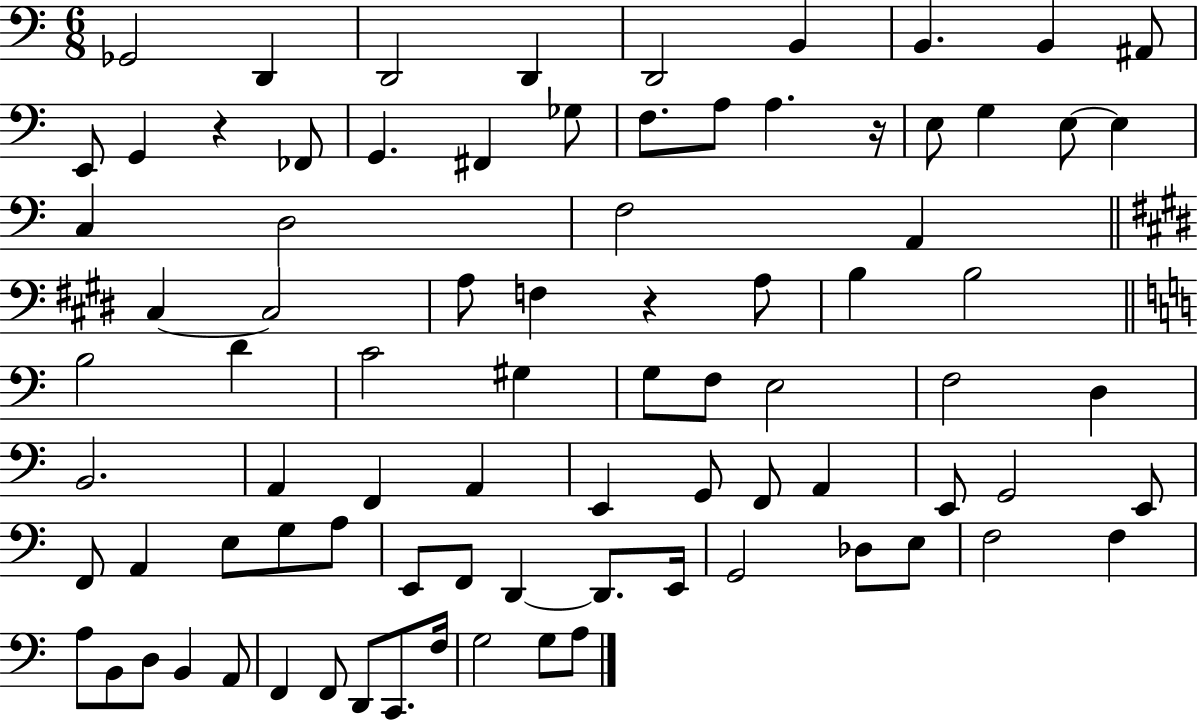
X:1
T:
M:6/8
L:1/8
K:C clef=bass
_G,,4 D,,2 | D,,4 D,,2 | D,,4 B,,2 | B,,3 B,,2 ^A,, |
E,, G,,2 z2 _F,, | G,,3 ^F,,2 _G, | F,3/2 A, A,3 z/2 | E, G,2 E,- E,2 |
C,2 D,4 | F,4 A,,2 ||
K:E clef=bass
C,2- C,4 | A, =F,2 z2 A, | B,2 B,4 ||
K:C clef=bass
B,4 D2 | C4 ^G,2 | G, F, E,4 | F,4 D,2 |
B,,6 | A,,2 F,,2 A,,2 | E,,2 G,, F,, A,,2 | E,, G,,4 E,, |
F,, A,,2 E, G, A, | E,, F,, D,,2- D,,3/2 E,,/2 | G,,4 _D, E, | F,4 F,2 |
A, B,, D, B,,2 A,, | F,,2 F,, D,, C,,3/2 F,/2 | G,4 G, A, |]